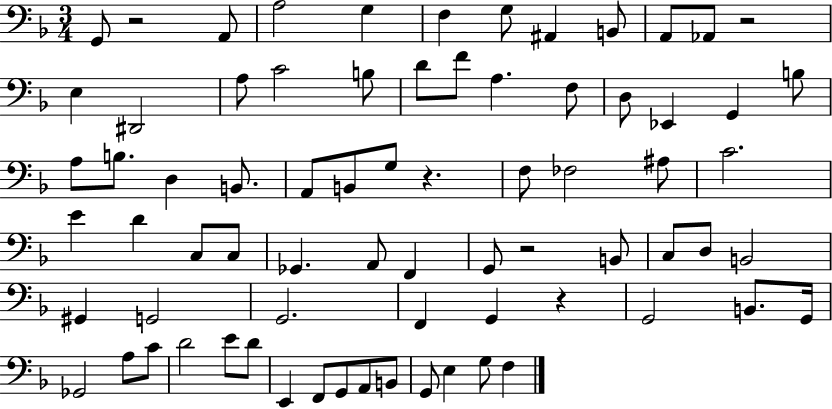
{
  \clef bass
  \numericTimeSignature
  \time 3/4
  \key f \major
  g,8 r2 a,8 | a2 g4 | f4 g8 ais,4 b,8 | a,8 aes,8 r2 | \break e4 dis,2 | a8 c'2 b8 | d'8 f'8 a4. f8 | d8 ees,4 g,4 b8 | \break a8 b8. d4 b,8. | a,8 b,8 g8 r4. | f8 fes2 ais8 | c'2. | \break e'4 d'4 c8 c8 | ges,4. a,8 f,4 | g,8 r2 b,8 | c8 d8 b,2 | \break gis,4 g,2 | g,2. | f,4 g,4 r4 | g,2 b,8. g,16 | \break ges,2 a8 c'8 | d'2 e'8 d'8 | e,4 f,8 g,8 a,8 b,8 | g,8 e4 g8 f4 | \break \bar "|."
}